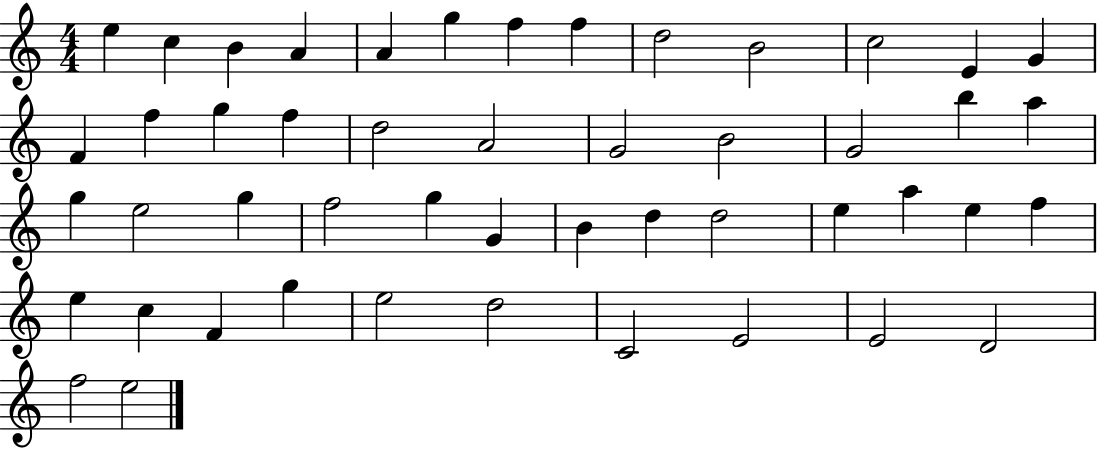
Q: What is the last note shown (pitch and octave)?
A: E5